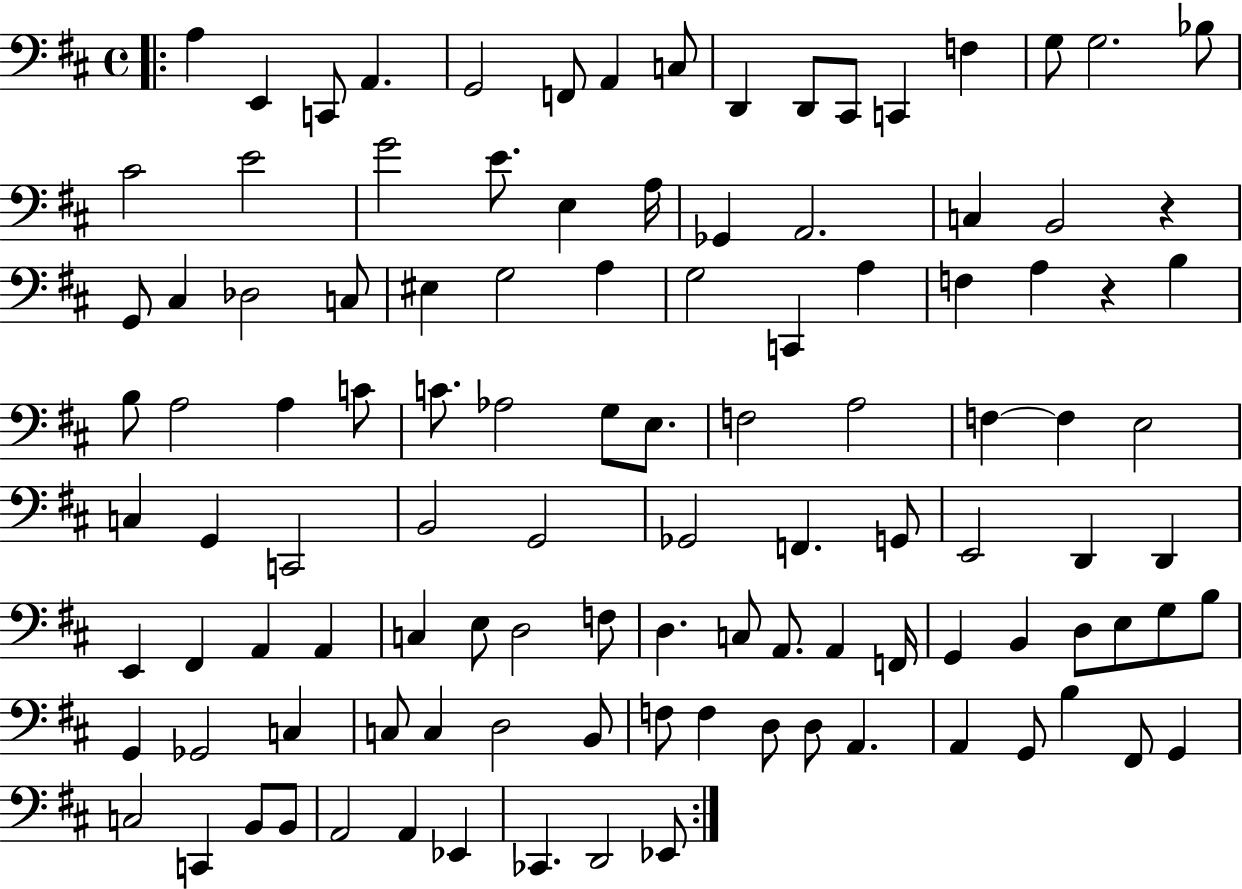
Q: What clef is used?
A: bass